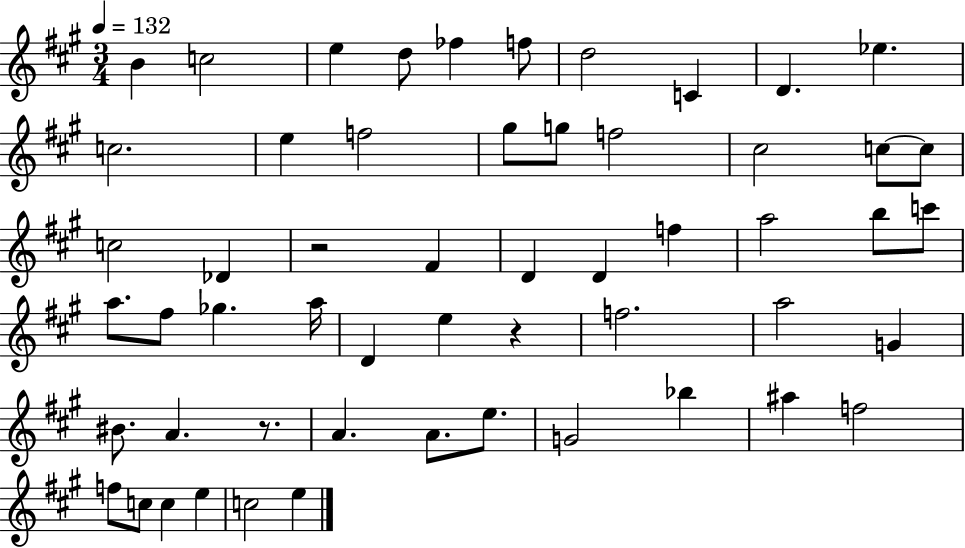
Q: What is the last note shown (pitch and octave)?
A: E5